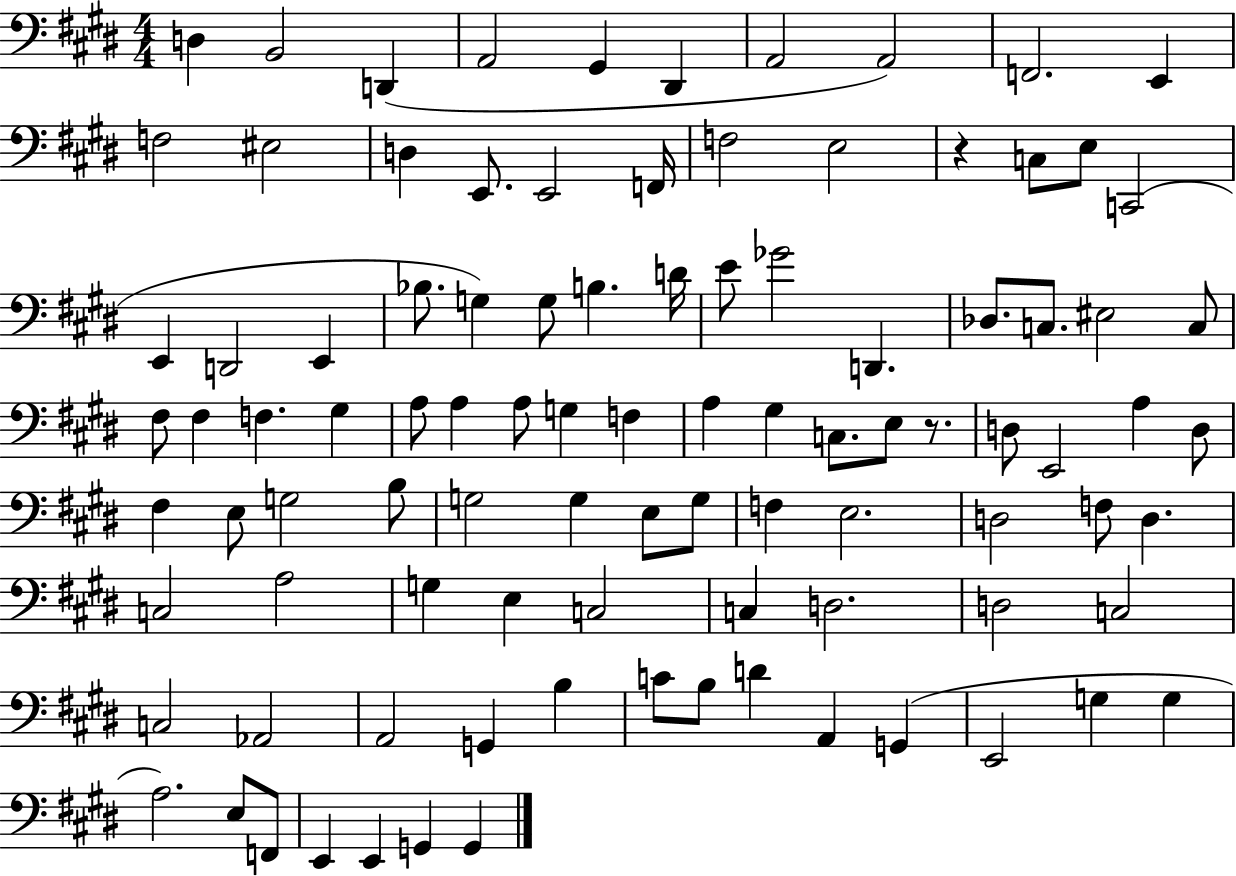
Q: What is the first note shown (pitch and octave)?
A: D3